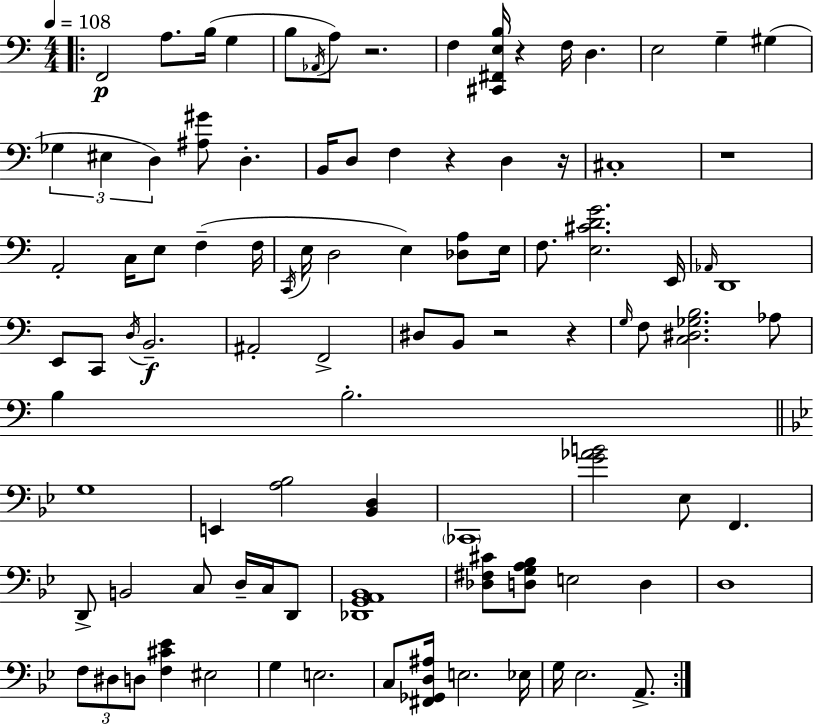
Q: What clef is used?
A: bass